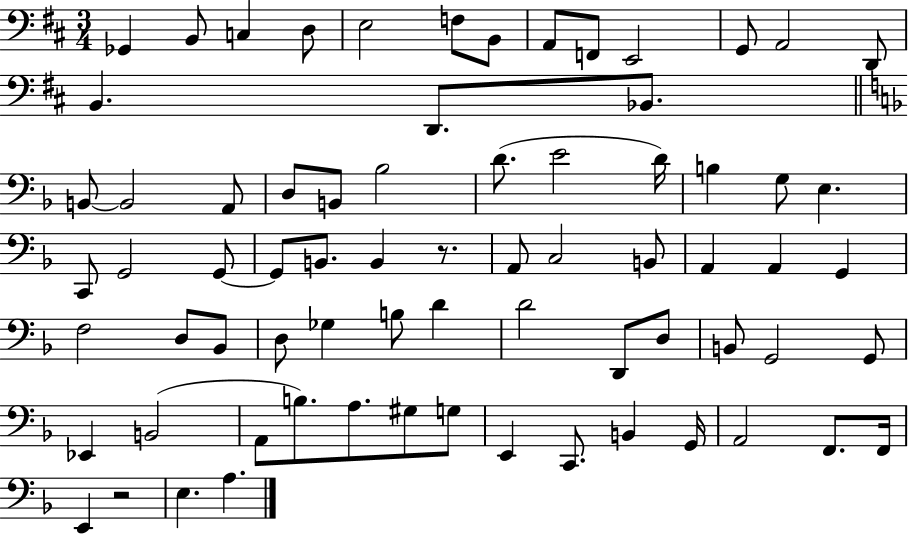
{
  \clef bass
  \numericTimeSignature
  \time 3/4
  \key d \major
  ges,4 b,8 c4 d8 | e2 f8 b,8 | a,8 f,8 e,2 | g,8 a,2 d,8 | \break b,4. d,8. bes,8. | \bar "||" \break \key f \major b,8~ b,2 a,8 | d8 b,8 bes2 | d'8.( e'2 d'16) | b4 g8 e4. | \break c,8 g,2 g,8~ | g,8 b,8. b,4 r8. | a,8 c2 b,8 | a,4 a,4 g,4 | \break f2 d8 bes,8 | d8 ges4 b8 d'4 | d'2 d,8 d8 | b,8 g,2 g,8 | \break ees,4 b,2( | a,8 b8.) a8. gis8 g8 | e,4 c,8. b,4 g,16 | a,2 f,8. f,16 | \break e,4 r2 | e4. a4. | \bar "|."
}